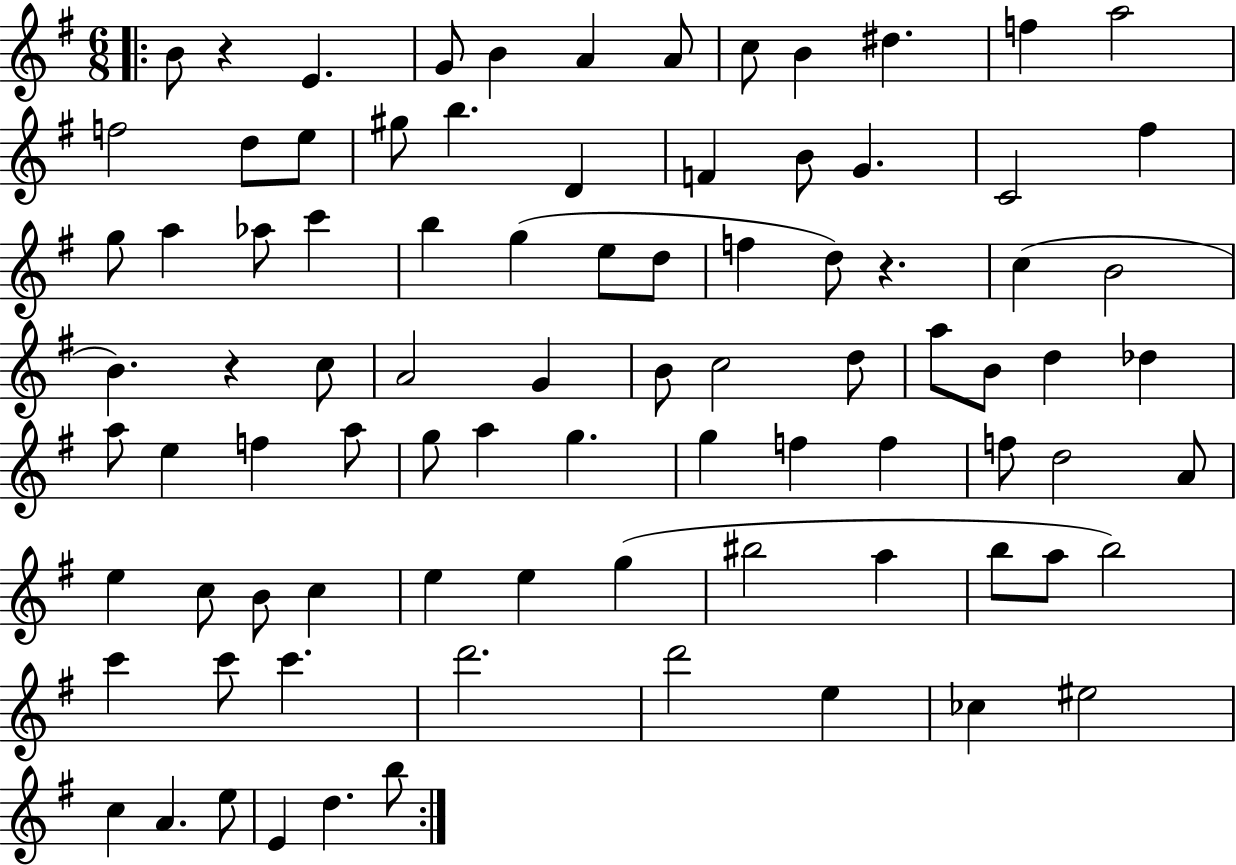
{
  \clef treble
  \numericTimeSignature
  \time 6/8
  \key g \major
  \repeat volta 2 { \bar ".|:" b'8 r4 e'4. | g'8 b'4 a'4 a'8 | c''8 b'4 dis''4. | f''4 a''2 | \break f''2 d''8 e''8 | gis''8 b''4. d'4 | f'4 b'8 g'4. | c'2 fis''4 | \break g''8 a''4 aes''8 c'''4 | b''4 g''4( e''8 d''8 | f''4 d''8) r4. | c''4( b'2 | \break b'4.) r4 c''8 | a'2 g'4 | b'8 c''2 d''8 | a''8 b'8 d''4 des''4 | \break a''8 e''4 f''4 a''8 | g''8 a''4 g''4. | g''4 f''4 f''4 | f''8 d''2 a'8 | \break e''4 c''8 b'8 c''4 | e''4 e''4 g''4( | bis''2 a''4 | b''8 a''8 b''2) | \break c'''4 c'''8 c'''4. | d'''2. | d'''2 e''4 | ces''4 eis''2 | \break c''4 a'4. e''8 | e'4 d''4. b''8 | }
}